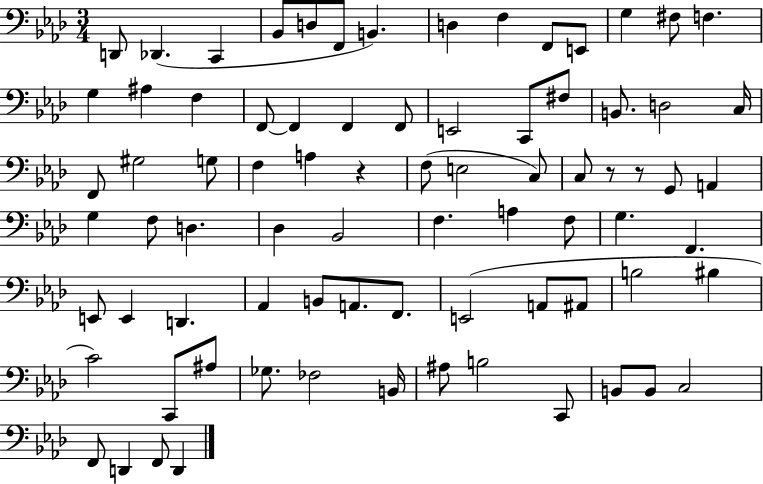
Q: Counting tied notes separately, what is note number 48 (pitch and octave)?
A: F2